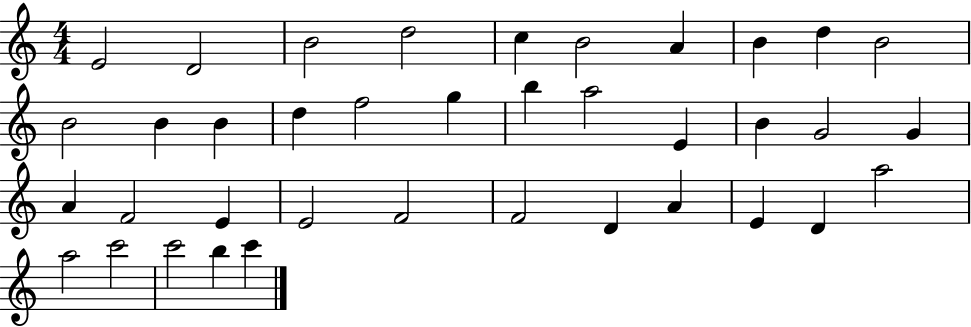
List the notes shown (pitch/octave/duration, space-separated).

E4/h D4/h B4/h D5/h C5/q B4/h A4/q B4/q D5/q B4/h B4/h B4/q B4/q D5/q F5/h G5/q B5/q A5/h E4/q B4/q G4/h G4/q A4/q F4/h E4/q E4/h F4/h F4/h D4/q A4/q E4/q D4/q A5/h A5/h C6/h C6/h B5/q C6/q